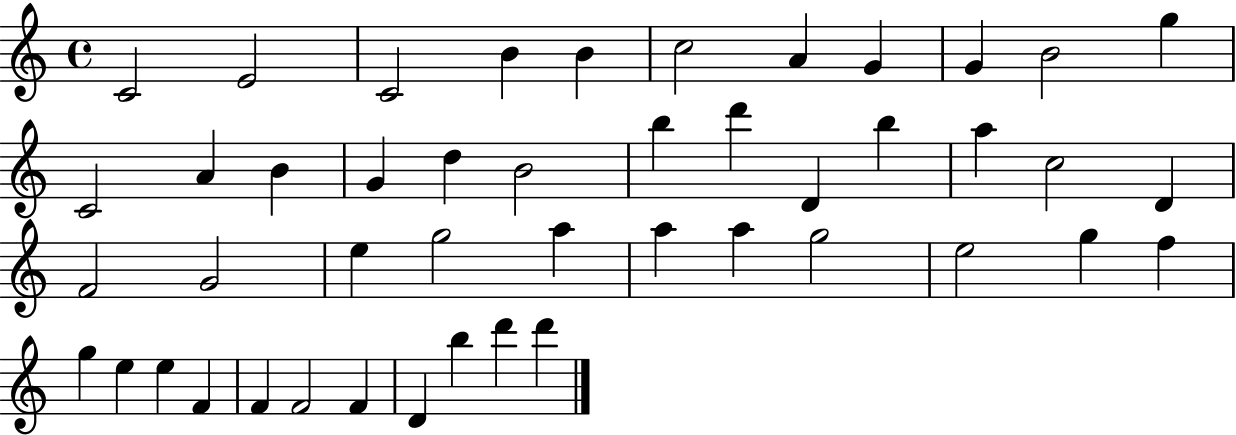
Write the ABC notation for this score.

X:1
T:
M:C
L:1/8
K:C
C4 E4 | C4 B2 B2 | c4 A2 G2 | G2 B4 g2 |
C4 A2 B2 | G2 d2 B4 | b2 d'2 D2 b2 | a2 c4 D2 |
F4 G4 | e2 g4 a2 | a2 a2 g4 | e4 g2 f2 |
g2 e2 e2 F2 | F2 F4 F2 | D2 b2 d'2 d'2 |]